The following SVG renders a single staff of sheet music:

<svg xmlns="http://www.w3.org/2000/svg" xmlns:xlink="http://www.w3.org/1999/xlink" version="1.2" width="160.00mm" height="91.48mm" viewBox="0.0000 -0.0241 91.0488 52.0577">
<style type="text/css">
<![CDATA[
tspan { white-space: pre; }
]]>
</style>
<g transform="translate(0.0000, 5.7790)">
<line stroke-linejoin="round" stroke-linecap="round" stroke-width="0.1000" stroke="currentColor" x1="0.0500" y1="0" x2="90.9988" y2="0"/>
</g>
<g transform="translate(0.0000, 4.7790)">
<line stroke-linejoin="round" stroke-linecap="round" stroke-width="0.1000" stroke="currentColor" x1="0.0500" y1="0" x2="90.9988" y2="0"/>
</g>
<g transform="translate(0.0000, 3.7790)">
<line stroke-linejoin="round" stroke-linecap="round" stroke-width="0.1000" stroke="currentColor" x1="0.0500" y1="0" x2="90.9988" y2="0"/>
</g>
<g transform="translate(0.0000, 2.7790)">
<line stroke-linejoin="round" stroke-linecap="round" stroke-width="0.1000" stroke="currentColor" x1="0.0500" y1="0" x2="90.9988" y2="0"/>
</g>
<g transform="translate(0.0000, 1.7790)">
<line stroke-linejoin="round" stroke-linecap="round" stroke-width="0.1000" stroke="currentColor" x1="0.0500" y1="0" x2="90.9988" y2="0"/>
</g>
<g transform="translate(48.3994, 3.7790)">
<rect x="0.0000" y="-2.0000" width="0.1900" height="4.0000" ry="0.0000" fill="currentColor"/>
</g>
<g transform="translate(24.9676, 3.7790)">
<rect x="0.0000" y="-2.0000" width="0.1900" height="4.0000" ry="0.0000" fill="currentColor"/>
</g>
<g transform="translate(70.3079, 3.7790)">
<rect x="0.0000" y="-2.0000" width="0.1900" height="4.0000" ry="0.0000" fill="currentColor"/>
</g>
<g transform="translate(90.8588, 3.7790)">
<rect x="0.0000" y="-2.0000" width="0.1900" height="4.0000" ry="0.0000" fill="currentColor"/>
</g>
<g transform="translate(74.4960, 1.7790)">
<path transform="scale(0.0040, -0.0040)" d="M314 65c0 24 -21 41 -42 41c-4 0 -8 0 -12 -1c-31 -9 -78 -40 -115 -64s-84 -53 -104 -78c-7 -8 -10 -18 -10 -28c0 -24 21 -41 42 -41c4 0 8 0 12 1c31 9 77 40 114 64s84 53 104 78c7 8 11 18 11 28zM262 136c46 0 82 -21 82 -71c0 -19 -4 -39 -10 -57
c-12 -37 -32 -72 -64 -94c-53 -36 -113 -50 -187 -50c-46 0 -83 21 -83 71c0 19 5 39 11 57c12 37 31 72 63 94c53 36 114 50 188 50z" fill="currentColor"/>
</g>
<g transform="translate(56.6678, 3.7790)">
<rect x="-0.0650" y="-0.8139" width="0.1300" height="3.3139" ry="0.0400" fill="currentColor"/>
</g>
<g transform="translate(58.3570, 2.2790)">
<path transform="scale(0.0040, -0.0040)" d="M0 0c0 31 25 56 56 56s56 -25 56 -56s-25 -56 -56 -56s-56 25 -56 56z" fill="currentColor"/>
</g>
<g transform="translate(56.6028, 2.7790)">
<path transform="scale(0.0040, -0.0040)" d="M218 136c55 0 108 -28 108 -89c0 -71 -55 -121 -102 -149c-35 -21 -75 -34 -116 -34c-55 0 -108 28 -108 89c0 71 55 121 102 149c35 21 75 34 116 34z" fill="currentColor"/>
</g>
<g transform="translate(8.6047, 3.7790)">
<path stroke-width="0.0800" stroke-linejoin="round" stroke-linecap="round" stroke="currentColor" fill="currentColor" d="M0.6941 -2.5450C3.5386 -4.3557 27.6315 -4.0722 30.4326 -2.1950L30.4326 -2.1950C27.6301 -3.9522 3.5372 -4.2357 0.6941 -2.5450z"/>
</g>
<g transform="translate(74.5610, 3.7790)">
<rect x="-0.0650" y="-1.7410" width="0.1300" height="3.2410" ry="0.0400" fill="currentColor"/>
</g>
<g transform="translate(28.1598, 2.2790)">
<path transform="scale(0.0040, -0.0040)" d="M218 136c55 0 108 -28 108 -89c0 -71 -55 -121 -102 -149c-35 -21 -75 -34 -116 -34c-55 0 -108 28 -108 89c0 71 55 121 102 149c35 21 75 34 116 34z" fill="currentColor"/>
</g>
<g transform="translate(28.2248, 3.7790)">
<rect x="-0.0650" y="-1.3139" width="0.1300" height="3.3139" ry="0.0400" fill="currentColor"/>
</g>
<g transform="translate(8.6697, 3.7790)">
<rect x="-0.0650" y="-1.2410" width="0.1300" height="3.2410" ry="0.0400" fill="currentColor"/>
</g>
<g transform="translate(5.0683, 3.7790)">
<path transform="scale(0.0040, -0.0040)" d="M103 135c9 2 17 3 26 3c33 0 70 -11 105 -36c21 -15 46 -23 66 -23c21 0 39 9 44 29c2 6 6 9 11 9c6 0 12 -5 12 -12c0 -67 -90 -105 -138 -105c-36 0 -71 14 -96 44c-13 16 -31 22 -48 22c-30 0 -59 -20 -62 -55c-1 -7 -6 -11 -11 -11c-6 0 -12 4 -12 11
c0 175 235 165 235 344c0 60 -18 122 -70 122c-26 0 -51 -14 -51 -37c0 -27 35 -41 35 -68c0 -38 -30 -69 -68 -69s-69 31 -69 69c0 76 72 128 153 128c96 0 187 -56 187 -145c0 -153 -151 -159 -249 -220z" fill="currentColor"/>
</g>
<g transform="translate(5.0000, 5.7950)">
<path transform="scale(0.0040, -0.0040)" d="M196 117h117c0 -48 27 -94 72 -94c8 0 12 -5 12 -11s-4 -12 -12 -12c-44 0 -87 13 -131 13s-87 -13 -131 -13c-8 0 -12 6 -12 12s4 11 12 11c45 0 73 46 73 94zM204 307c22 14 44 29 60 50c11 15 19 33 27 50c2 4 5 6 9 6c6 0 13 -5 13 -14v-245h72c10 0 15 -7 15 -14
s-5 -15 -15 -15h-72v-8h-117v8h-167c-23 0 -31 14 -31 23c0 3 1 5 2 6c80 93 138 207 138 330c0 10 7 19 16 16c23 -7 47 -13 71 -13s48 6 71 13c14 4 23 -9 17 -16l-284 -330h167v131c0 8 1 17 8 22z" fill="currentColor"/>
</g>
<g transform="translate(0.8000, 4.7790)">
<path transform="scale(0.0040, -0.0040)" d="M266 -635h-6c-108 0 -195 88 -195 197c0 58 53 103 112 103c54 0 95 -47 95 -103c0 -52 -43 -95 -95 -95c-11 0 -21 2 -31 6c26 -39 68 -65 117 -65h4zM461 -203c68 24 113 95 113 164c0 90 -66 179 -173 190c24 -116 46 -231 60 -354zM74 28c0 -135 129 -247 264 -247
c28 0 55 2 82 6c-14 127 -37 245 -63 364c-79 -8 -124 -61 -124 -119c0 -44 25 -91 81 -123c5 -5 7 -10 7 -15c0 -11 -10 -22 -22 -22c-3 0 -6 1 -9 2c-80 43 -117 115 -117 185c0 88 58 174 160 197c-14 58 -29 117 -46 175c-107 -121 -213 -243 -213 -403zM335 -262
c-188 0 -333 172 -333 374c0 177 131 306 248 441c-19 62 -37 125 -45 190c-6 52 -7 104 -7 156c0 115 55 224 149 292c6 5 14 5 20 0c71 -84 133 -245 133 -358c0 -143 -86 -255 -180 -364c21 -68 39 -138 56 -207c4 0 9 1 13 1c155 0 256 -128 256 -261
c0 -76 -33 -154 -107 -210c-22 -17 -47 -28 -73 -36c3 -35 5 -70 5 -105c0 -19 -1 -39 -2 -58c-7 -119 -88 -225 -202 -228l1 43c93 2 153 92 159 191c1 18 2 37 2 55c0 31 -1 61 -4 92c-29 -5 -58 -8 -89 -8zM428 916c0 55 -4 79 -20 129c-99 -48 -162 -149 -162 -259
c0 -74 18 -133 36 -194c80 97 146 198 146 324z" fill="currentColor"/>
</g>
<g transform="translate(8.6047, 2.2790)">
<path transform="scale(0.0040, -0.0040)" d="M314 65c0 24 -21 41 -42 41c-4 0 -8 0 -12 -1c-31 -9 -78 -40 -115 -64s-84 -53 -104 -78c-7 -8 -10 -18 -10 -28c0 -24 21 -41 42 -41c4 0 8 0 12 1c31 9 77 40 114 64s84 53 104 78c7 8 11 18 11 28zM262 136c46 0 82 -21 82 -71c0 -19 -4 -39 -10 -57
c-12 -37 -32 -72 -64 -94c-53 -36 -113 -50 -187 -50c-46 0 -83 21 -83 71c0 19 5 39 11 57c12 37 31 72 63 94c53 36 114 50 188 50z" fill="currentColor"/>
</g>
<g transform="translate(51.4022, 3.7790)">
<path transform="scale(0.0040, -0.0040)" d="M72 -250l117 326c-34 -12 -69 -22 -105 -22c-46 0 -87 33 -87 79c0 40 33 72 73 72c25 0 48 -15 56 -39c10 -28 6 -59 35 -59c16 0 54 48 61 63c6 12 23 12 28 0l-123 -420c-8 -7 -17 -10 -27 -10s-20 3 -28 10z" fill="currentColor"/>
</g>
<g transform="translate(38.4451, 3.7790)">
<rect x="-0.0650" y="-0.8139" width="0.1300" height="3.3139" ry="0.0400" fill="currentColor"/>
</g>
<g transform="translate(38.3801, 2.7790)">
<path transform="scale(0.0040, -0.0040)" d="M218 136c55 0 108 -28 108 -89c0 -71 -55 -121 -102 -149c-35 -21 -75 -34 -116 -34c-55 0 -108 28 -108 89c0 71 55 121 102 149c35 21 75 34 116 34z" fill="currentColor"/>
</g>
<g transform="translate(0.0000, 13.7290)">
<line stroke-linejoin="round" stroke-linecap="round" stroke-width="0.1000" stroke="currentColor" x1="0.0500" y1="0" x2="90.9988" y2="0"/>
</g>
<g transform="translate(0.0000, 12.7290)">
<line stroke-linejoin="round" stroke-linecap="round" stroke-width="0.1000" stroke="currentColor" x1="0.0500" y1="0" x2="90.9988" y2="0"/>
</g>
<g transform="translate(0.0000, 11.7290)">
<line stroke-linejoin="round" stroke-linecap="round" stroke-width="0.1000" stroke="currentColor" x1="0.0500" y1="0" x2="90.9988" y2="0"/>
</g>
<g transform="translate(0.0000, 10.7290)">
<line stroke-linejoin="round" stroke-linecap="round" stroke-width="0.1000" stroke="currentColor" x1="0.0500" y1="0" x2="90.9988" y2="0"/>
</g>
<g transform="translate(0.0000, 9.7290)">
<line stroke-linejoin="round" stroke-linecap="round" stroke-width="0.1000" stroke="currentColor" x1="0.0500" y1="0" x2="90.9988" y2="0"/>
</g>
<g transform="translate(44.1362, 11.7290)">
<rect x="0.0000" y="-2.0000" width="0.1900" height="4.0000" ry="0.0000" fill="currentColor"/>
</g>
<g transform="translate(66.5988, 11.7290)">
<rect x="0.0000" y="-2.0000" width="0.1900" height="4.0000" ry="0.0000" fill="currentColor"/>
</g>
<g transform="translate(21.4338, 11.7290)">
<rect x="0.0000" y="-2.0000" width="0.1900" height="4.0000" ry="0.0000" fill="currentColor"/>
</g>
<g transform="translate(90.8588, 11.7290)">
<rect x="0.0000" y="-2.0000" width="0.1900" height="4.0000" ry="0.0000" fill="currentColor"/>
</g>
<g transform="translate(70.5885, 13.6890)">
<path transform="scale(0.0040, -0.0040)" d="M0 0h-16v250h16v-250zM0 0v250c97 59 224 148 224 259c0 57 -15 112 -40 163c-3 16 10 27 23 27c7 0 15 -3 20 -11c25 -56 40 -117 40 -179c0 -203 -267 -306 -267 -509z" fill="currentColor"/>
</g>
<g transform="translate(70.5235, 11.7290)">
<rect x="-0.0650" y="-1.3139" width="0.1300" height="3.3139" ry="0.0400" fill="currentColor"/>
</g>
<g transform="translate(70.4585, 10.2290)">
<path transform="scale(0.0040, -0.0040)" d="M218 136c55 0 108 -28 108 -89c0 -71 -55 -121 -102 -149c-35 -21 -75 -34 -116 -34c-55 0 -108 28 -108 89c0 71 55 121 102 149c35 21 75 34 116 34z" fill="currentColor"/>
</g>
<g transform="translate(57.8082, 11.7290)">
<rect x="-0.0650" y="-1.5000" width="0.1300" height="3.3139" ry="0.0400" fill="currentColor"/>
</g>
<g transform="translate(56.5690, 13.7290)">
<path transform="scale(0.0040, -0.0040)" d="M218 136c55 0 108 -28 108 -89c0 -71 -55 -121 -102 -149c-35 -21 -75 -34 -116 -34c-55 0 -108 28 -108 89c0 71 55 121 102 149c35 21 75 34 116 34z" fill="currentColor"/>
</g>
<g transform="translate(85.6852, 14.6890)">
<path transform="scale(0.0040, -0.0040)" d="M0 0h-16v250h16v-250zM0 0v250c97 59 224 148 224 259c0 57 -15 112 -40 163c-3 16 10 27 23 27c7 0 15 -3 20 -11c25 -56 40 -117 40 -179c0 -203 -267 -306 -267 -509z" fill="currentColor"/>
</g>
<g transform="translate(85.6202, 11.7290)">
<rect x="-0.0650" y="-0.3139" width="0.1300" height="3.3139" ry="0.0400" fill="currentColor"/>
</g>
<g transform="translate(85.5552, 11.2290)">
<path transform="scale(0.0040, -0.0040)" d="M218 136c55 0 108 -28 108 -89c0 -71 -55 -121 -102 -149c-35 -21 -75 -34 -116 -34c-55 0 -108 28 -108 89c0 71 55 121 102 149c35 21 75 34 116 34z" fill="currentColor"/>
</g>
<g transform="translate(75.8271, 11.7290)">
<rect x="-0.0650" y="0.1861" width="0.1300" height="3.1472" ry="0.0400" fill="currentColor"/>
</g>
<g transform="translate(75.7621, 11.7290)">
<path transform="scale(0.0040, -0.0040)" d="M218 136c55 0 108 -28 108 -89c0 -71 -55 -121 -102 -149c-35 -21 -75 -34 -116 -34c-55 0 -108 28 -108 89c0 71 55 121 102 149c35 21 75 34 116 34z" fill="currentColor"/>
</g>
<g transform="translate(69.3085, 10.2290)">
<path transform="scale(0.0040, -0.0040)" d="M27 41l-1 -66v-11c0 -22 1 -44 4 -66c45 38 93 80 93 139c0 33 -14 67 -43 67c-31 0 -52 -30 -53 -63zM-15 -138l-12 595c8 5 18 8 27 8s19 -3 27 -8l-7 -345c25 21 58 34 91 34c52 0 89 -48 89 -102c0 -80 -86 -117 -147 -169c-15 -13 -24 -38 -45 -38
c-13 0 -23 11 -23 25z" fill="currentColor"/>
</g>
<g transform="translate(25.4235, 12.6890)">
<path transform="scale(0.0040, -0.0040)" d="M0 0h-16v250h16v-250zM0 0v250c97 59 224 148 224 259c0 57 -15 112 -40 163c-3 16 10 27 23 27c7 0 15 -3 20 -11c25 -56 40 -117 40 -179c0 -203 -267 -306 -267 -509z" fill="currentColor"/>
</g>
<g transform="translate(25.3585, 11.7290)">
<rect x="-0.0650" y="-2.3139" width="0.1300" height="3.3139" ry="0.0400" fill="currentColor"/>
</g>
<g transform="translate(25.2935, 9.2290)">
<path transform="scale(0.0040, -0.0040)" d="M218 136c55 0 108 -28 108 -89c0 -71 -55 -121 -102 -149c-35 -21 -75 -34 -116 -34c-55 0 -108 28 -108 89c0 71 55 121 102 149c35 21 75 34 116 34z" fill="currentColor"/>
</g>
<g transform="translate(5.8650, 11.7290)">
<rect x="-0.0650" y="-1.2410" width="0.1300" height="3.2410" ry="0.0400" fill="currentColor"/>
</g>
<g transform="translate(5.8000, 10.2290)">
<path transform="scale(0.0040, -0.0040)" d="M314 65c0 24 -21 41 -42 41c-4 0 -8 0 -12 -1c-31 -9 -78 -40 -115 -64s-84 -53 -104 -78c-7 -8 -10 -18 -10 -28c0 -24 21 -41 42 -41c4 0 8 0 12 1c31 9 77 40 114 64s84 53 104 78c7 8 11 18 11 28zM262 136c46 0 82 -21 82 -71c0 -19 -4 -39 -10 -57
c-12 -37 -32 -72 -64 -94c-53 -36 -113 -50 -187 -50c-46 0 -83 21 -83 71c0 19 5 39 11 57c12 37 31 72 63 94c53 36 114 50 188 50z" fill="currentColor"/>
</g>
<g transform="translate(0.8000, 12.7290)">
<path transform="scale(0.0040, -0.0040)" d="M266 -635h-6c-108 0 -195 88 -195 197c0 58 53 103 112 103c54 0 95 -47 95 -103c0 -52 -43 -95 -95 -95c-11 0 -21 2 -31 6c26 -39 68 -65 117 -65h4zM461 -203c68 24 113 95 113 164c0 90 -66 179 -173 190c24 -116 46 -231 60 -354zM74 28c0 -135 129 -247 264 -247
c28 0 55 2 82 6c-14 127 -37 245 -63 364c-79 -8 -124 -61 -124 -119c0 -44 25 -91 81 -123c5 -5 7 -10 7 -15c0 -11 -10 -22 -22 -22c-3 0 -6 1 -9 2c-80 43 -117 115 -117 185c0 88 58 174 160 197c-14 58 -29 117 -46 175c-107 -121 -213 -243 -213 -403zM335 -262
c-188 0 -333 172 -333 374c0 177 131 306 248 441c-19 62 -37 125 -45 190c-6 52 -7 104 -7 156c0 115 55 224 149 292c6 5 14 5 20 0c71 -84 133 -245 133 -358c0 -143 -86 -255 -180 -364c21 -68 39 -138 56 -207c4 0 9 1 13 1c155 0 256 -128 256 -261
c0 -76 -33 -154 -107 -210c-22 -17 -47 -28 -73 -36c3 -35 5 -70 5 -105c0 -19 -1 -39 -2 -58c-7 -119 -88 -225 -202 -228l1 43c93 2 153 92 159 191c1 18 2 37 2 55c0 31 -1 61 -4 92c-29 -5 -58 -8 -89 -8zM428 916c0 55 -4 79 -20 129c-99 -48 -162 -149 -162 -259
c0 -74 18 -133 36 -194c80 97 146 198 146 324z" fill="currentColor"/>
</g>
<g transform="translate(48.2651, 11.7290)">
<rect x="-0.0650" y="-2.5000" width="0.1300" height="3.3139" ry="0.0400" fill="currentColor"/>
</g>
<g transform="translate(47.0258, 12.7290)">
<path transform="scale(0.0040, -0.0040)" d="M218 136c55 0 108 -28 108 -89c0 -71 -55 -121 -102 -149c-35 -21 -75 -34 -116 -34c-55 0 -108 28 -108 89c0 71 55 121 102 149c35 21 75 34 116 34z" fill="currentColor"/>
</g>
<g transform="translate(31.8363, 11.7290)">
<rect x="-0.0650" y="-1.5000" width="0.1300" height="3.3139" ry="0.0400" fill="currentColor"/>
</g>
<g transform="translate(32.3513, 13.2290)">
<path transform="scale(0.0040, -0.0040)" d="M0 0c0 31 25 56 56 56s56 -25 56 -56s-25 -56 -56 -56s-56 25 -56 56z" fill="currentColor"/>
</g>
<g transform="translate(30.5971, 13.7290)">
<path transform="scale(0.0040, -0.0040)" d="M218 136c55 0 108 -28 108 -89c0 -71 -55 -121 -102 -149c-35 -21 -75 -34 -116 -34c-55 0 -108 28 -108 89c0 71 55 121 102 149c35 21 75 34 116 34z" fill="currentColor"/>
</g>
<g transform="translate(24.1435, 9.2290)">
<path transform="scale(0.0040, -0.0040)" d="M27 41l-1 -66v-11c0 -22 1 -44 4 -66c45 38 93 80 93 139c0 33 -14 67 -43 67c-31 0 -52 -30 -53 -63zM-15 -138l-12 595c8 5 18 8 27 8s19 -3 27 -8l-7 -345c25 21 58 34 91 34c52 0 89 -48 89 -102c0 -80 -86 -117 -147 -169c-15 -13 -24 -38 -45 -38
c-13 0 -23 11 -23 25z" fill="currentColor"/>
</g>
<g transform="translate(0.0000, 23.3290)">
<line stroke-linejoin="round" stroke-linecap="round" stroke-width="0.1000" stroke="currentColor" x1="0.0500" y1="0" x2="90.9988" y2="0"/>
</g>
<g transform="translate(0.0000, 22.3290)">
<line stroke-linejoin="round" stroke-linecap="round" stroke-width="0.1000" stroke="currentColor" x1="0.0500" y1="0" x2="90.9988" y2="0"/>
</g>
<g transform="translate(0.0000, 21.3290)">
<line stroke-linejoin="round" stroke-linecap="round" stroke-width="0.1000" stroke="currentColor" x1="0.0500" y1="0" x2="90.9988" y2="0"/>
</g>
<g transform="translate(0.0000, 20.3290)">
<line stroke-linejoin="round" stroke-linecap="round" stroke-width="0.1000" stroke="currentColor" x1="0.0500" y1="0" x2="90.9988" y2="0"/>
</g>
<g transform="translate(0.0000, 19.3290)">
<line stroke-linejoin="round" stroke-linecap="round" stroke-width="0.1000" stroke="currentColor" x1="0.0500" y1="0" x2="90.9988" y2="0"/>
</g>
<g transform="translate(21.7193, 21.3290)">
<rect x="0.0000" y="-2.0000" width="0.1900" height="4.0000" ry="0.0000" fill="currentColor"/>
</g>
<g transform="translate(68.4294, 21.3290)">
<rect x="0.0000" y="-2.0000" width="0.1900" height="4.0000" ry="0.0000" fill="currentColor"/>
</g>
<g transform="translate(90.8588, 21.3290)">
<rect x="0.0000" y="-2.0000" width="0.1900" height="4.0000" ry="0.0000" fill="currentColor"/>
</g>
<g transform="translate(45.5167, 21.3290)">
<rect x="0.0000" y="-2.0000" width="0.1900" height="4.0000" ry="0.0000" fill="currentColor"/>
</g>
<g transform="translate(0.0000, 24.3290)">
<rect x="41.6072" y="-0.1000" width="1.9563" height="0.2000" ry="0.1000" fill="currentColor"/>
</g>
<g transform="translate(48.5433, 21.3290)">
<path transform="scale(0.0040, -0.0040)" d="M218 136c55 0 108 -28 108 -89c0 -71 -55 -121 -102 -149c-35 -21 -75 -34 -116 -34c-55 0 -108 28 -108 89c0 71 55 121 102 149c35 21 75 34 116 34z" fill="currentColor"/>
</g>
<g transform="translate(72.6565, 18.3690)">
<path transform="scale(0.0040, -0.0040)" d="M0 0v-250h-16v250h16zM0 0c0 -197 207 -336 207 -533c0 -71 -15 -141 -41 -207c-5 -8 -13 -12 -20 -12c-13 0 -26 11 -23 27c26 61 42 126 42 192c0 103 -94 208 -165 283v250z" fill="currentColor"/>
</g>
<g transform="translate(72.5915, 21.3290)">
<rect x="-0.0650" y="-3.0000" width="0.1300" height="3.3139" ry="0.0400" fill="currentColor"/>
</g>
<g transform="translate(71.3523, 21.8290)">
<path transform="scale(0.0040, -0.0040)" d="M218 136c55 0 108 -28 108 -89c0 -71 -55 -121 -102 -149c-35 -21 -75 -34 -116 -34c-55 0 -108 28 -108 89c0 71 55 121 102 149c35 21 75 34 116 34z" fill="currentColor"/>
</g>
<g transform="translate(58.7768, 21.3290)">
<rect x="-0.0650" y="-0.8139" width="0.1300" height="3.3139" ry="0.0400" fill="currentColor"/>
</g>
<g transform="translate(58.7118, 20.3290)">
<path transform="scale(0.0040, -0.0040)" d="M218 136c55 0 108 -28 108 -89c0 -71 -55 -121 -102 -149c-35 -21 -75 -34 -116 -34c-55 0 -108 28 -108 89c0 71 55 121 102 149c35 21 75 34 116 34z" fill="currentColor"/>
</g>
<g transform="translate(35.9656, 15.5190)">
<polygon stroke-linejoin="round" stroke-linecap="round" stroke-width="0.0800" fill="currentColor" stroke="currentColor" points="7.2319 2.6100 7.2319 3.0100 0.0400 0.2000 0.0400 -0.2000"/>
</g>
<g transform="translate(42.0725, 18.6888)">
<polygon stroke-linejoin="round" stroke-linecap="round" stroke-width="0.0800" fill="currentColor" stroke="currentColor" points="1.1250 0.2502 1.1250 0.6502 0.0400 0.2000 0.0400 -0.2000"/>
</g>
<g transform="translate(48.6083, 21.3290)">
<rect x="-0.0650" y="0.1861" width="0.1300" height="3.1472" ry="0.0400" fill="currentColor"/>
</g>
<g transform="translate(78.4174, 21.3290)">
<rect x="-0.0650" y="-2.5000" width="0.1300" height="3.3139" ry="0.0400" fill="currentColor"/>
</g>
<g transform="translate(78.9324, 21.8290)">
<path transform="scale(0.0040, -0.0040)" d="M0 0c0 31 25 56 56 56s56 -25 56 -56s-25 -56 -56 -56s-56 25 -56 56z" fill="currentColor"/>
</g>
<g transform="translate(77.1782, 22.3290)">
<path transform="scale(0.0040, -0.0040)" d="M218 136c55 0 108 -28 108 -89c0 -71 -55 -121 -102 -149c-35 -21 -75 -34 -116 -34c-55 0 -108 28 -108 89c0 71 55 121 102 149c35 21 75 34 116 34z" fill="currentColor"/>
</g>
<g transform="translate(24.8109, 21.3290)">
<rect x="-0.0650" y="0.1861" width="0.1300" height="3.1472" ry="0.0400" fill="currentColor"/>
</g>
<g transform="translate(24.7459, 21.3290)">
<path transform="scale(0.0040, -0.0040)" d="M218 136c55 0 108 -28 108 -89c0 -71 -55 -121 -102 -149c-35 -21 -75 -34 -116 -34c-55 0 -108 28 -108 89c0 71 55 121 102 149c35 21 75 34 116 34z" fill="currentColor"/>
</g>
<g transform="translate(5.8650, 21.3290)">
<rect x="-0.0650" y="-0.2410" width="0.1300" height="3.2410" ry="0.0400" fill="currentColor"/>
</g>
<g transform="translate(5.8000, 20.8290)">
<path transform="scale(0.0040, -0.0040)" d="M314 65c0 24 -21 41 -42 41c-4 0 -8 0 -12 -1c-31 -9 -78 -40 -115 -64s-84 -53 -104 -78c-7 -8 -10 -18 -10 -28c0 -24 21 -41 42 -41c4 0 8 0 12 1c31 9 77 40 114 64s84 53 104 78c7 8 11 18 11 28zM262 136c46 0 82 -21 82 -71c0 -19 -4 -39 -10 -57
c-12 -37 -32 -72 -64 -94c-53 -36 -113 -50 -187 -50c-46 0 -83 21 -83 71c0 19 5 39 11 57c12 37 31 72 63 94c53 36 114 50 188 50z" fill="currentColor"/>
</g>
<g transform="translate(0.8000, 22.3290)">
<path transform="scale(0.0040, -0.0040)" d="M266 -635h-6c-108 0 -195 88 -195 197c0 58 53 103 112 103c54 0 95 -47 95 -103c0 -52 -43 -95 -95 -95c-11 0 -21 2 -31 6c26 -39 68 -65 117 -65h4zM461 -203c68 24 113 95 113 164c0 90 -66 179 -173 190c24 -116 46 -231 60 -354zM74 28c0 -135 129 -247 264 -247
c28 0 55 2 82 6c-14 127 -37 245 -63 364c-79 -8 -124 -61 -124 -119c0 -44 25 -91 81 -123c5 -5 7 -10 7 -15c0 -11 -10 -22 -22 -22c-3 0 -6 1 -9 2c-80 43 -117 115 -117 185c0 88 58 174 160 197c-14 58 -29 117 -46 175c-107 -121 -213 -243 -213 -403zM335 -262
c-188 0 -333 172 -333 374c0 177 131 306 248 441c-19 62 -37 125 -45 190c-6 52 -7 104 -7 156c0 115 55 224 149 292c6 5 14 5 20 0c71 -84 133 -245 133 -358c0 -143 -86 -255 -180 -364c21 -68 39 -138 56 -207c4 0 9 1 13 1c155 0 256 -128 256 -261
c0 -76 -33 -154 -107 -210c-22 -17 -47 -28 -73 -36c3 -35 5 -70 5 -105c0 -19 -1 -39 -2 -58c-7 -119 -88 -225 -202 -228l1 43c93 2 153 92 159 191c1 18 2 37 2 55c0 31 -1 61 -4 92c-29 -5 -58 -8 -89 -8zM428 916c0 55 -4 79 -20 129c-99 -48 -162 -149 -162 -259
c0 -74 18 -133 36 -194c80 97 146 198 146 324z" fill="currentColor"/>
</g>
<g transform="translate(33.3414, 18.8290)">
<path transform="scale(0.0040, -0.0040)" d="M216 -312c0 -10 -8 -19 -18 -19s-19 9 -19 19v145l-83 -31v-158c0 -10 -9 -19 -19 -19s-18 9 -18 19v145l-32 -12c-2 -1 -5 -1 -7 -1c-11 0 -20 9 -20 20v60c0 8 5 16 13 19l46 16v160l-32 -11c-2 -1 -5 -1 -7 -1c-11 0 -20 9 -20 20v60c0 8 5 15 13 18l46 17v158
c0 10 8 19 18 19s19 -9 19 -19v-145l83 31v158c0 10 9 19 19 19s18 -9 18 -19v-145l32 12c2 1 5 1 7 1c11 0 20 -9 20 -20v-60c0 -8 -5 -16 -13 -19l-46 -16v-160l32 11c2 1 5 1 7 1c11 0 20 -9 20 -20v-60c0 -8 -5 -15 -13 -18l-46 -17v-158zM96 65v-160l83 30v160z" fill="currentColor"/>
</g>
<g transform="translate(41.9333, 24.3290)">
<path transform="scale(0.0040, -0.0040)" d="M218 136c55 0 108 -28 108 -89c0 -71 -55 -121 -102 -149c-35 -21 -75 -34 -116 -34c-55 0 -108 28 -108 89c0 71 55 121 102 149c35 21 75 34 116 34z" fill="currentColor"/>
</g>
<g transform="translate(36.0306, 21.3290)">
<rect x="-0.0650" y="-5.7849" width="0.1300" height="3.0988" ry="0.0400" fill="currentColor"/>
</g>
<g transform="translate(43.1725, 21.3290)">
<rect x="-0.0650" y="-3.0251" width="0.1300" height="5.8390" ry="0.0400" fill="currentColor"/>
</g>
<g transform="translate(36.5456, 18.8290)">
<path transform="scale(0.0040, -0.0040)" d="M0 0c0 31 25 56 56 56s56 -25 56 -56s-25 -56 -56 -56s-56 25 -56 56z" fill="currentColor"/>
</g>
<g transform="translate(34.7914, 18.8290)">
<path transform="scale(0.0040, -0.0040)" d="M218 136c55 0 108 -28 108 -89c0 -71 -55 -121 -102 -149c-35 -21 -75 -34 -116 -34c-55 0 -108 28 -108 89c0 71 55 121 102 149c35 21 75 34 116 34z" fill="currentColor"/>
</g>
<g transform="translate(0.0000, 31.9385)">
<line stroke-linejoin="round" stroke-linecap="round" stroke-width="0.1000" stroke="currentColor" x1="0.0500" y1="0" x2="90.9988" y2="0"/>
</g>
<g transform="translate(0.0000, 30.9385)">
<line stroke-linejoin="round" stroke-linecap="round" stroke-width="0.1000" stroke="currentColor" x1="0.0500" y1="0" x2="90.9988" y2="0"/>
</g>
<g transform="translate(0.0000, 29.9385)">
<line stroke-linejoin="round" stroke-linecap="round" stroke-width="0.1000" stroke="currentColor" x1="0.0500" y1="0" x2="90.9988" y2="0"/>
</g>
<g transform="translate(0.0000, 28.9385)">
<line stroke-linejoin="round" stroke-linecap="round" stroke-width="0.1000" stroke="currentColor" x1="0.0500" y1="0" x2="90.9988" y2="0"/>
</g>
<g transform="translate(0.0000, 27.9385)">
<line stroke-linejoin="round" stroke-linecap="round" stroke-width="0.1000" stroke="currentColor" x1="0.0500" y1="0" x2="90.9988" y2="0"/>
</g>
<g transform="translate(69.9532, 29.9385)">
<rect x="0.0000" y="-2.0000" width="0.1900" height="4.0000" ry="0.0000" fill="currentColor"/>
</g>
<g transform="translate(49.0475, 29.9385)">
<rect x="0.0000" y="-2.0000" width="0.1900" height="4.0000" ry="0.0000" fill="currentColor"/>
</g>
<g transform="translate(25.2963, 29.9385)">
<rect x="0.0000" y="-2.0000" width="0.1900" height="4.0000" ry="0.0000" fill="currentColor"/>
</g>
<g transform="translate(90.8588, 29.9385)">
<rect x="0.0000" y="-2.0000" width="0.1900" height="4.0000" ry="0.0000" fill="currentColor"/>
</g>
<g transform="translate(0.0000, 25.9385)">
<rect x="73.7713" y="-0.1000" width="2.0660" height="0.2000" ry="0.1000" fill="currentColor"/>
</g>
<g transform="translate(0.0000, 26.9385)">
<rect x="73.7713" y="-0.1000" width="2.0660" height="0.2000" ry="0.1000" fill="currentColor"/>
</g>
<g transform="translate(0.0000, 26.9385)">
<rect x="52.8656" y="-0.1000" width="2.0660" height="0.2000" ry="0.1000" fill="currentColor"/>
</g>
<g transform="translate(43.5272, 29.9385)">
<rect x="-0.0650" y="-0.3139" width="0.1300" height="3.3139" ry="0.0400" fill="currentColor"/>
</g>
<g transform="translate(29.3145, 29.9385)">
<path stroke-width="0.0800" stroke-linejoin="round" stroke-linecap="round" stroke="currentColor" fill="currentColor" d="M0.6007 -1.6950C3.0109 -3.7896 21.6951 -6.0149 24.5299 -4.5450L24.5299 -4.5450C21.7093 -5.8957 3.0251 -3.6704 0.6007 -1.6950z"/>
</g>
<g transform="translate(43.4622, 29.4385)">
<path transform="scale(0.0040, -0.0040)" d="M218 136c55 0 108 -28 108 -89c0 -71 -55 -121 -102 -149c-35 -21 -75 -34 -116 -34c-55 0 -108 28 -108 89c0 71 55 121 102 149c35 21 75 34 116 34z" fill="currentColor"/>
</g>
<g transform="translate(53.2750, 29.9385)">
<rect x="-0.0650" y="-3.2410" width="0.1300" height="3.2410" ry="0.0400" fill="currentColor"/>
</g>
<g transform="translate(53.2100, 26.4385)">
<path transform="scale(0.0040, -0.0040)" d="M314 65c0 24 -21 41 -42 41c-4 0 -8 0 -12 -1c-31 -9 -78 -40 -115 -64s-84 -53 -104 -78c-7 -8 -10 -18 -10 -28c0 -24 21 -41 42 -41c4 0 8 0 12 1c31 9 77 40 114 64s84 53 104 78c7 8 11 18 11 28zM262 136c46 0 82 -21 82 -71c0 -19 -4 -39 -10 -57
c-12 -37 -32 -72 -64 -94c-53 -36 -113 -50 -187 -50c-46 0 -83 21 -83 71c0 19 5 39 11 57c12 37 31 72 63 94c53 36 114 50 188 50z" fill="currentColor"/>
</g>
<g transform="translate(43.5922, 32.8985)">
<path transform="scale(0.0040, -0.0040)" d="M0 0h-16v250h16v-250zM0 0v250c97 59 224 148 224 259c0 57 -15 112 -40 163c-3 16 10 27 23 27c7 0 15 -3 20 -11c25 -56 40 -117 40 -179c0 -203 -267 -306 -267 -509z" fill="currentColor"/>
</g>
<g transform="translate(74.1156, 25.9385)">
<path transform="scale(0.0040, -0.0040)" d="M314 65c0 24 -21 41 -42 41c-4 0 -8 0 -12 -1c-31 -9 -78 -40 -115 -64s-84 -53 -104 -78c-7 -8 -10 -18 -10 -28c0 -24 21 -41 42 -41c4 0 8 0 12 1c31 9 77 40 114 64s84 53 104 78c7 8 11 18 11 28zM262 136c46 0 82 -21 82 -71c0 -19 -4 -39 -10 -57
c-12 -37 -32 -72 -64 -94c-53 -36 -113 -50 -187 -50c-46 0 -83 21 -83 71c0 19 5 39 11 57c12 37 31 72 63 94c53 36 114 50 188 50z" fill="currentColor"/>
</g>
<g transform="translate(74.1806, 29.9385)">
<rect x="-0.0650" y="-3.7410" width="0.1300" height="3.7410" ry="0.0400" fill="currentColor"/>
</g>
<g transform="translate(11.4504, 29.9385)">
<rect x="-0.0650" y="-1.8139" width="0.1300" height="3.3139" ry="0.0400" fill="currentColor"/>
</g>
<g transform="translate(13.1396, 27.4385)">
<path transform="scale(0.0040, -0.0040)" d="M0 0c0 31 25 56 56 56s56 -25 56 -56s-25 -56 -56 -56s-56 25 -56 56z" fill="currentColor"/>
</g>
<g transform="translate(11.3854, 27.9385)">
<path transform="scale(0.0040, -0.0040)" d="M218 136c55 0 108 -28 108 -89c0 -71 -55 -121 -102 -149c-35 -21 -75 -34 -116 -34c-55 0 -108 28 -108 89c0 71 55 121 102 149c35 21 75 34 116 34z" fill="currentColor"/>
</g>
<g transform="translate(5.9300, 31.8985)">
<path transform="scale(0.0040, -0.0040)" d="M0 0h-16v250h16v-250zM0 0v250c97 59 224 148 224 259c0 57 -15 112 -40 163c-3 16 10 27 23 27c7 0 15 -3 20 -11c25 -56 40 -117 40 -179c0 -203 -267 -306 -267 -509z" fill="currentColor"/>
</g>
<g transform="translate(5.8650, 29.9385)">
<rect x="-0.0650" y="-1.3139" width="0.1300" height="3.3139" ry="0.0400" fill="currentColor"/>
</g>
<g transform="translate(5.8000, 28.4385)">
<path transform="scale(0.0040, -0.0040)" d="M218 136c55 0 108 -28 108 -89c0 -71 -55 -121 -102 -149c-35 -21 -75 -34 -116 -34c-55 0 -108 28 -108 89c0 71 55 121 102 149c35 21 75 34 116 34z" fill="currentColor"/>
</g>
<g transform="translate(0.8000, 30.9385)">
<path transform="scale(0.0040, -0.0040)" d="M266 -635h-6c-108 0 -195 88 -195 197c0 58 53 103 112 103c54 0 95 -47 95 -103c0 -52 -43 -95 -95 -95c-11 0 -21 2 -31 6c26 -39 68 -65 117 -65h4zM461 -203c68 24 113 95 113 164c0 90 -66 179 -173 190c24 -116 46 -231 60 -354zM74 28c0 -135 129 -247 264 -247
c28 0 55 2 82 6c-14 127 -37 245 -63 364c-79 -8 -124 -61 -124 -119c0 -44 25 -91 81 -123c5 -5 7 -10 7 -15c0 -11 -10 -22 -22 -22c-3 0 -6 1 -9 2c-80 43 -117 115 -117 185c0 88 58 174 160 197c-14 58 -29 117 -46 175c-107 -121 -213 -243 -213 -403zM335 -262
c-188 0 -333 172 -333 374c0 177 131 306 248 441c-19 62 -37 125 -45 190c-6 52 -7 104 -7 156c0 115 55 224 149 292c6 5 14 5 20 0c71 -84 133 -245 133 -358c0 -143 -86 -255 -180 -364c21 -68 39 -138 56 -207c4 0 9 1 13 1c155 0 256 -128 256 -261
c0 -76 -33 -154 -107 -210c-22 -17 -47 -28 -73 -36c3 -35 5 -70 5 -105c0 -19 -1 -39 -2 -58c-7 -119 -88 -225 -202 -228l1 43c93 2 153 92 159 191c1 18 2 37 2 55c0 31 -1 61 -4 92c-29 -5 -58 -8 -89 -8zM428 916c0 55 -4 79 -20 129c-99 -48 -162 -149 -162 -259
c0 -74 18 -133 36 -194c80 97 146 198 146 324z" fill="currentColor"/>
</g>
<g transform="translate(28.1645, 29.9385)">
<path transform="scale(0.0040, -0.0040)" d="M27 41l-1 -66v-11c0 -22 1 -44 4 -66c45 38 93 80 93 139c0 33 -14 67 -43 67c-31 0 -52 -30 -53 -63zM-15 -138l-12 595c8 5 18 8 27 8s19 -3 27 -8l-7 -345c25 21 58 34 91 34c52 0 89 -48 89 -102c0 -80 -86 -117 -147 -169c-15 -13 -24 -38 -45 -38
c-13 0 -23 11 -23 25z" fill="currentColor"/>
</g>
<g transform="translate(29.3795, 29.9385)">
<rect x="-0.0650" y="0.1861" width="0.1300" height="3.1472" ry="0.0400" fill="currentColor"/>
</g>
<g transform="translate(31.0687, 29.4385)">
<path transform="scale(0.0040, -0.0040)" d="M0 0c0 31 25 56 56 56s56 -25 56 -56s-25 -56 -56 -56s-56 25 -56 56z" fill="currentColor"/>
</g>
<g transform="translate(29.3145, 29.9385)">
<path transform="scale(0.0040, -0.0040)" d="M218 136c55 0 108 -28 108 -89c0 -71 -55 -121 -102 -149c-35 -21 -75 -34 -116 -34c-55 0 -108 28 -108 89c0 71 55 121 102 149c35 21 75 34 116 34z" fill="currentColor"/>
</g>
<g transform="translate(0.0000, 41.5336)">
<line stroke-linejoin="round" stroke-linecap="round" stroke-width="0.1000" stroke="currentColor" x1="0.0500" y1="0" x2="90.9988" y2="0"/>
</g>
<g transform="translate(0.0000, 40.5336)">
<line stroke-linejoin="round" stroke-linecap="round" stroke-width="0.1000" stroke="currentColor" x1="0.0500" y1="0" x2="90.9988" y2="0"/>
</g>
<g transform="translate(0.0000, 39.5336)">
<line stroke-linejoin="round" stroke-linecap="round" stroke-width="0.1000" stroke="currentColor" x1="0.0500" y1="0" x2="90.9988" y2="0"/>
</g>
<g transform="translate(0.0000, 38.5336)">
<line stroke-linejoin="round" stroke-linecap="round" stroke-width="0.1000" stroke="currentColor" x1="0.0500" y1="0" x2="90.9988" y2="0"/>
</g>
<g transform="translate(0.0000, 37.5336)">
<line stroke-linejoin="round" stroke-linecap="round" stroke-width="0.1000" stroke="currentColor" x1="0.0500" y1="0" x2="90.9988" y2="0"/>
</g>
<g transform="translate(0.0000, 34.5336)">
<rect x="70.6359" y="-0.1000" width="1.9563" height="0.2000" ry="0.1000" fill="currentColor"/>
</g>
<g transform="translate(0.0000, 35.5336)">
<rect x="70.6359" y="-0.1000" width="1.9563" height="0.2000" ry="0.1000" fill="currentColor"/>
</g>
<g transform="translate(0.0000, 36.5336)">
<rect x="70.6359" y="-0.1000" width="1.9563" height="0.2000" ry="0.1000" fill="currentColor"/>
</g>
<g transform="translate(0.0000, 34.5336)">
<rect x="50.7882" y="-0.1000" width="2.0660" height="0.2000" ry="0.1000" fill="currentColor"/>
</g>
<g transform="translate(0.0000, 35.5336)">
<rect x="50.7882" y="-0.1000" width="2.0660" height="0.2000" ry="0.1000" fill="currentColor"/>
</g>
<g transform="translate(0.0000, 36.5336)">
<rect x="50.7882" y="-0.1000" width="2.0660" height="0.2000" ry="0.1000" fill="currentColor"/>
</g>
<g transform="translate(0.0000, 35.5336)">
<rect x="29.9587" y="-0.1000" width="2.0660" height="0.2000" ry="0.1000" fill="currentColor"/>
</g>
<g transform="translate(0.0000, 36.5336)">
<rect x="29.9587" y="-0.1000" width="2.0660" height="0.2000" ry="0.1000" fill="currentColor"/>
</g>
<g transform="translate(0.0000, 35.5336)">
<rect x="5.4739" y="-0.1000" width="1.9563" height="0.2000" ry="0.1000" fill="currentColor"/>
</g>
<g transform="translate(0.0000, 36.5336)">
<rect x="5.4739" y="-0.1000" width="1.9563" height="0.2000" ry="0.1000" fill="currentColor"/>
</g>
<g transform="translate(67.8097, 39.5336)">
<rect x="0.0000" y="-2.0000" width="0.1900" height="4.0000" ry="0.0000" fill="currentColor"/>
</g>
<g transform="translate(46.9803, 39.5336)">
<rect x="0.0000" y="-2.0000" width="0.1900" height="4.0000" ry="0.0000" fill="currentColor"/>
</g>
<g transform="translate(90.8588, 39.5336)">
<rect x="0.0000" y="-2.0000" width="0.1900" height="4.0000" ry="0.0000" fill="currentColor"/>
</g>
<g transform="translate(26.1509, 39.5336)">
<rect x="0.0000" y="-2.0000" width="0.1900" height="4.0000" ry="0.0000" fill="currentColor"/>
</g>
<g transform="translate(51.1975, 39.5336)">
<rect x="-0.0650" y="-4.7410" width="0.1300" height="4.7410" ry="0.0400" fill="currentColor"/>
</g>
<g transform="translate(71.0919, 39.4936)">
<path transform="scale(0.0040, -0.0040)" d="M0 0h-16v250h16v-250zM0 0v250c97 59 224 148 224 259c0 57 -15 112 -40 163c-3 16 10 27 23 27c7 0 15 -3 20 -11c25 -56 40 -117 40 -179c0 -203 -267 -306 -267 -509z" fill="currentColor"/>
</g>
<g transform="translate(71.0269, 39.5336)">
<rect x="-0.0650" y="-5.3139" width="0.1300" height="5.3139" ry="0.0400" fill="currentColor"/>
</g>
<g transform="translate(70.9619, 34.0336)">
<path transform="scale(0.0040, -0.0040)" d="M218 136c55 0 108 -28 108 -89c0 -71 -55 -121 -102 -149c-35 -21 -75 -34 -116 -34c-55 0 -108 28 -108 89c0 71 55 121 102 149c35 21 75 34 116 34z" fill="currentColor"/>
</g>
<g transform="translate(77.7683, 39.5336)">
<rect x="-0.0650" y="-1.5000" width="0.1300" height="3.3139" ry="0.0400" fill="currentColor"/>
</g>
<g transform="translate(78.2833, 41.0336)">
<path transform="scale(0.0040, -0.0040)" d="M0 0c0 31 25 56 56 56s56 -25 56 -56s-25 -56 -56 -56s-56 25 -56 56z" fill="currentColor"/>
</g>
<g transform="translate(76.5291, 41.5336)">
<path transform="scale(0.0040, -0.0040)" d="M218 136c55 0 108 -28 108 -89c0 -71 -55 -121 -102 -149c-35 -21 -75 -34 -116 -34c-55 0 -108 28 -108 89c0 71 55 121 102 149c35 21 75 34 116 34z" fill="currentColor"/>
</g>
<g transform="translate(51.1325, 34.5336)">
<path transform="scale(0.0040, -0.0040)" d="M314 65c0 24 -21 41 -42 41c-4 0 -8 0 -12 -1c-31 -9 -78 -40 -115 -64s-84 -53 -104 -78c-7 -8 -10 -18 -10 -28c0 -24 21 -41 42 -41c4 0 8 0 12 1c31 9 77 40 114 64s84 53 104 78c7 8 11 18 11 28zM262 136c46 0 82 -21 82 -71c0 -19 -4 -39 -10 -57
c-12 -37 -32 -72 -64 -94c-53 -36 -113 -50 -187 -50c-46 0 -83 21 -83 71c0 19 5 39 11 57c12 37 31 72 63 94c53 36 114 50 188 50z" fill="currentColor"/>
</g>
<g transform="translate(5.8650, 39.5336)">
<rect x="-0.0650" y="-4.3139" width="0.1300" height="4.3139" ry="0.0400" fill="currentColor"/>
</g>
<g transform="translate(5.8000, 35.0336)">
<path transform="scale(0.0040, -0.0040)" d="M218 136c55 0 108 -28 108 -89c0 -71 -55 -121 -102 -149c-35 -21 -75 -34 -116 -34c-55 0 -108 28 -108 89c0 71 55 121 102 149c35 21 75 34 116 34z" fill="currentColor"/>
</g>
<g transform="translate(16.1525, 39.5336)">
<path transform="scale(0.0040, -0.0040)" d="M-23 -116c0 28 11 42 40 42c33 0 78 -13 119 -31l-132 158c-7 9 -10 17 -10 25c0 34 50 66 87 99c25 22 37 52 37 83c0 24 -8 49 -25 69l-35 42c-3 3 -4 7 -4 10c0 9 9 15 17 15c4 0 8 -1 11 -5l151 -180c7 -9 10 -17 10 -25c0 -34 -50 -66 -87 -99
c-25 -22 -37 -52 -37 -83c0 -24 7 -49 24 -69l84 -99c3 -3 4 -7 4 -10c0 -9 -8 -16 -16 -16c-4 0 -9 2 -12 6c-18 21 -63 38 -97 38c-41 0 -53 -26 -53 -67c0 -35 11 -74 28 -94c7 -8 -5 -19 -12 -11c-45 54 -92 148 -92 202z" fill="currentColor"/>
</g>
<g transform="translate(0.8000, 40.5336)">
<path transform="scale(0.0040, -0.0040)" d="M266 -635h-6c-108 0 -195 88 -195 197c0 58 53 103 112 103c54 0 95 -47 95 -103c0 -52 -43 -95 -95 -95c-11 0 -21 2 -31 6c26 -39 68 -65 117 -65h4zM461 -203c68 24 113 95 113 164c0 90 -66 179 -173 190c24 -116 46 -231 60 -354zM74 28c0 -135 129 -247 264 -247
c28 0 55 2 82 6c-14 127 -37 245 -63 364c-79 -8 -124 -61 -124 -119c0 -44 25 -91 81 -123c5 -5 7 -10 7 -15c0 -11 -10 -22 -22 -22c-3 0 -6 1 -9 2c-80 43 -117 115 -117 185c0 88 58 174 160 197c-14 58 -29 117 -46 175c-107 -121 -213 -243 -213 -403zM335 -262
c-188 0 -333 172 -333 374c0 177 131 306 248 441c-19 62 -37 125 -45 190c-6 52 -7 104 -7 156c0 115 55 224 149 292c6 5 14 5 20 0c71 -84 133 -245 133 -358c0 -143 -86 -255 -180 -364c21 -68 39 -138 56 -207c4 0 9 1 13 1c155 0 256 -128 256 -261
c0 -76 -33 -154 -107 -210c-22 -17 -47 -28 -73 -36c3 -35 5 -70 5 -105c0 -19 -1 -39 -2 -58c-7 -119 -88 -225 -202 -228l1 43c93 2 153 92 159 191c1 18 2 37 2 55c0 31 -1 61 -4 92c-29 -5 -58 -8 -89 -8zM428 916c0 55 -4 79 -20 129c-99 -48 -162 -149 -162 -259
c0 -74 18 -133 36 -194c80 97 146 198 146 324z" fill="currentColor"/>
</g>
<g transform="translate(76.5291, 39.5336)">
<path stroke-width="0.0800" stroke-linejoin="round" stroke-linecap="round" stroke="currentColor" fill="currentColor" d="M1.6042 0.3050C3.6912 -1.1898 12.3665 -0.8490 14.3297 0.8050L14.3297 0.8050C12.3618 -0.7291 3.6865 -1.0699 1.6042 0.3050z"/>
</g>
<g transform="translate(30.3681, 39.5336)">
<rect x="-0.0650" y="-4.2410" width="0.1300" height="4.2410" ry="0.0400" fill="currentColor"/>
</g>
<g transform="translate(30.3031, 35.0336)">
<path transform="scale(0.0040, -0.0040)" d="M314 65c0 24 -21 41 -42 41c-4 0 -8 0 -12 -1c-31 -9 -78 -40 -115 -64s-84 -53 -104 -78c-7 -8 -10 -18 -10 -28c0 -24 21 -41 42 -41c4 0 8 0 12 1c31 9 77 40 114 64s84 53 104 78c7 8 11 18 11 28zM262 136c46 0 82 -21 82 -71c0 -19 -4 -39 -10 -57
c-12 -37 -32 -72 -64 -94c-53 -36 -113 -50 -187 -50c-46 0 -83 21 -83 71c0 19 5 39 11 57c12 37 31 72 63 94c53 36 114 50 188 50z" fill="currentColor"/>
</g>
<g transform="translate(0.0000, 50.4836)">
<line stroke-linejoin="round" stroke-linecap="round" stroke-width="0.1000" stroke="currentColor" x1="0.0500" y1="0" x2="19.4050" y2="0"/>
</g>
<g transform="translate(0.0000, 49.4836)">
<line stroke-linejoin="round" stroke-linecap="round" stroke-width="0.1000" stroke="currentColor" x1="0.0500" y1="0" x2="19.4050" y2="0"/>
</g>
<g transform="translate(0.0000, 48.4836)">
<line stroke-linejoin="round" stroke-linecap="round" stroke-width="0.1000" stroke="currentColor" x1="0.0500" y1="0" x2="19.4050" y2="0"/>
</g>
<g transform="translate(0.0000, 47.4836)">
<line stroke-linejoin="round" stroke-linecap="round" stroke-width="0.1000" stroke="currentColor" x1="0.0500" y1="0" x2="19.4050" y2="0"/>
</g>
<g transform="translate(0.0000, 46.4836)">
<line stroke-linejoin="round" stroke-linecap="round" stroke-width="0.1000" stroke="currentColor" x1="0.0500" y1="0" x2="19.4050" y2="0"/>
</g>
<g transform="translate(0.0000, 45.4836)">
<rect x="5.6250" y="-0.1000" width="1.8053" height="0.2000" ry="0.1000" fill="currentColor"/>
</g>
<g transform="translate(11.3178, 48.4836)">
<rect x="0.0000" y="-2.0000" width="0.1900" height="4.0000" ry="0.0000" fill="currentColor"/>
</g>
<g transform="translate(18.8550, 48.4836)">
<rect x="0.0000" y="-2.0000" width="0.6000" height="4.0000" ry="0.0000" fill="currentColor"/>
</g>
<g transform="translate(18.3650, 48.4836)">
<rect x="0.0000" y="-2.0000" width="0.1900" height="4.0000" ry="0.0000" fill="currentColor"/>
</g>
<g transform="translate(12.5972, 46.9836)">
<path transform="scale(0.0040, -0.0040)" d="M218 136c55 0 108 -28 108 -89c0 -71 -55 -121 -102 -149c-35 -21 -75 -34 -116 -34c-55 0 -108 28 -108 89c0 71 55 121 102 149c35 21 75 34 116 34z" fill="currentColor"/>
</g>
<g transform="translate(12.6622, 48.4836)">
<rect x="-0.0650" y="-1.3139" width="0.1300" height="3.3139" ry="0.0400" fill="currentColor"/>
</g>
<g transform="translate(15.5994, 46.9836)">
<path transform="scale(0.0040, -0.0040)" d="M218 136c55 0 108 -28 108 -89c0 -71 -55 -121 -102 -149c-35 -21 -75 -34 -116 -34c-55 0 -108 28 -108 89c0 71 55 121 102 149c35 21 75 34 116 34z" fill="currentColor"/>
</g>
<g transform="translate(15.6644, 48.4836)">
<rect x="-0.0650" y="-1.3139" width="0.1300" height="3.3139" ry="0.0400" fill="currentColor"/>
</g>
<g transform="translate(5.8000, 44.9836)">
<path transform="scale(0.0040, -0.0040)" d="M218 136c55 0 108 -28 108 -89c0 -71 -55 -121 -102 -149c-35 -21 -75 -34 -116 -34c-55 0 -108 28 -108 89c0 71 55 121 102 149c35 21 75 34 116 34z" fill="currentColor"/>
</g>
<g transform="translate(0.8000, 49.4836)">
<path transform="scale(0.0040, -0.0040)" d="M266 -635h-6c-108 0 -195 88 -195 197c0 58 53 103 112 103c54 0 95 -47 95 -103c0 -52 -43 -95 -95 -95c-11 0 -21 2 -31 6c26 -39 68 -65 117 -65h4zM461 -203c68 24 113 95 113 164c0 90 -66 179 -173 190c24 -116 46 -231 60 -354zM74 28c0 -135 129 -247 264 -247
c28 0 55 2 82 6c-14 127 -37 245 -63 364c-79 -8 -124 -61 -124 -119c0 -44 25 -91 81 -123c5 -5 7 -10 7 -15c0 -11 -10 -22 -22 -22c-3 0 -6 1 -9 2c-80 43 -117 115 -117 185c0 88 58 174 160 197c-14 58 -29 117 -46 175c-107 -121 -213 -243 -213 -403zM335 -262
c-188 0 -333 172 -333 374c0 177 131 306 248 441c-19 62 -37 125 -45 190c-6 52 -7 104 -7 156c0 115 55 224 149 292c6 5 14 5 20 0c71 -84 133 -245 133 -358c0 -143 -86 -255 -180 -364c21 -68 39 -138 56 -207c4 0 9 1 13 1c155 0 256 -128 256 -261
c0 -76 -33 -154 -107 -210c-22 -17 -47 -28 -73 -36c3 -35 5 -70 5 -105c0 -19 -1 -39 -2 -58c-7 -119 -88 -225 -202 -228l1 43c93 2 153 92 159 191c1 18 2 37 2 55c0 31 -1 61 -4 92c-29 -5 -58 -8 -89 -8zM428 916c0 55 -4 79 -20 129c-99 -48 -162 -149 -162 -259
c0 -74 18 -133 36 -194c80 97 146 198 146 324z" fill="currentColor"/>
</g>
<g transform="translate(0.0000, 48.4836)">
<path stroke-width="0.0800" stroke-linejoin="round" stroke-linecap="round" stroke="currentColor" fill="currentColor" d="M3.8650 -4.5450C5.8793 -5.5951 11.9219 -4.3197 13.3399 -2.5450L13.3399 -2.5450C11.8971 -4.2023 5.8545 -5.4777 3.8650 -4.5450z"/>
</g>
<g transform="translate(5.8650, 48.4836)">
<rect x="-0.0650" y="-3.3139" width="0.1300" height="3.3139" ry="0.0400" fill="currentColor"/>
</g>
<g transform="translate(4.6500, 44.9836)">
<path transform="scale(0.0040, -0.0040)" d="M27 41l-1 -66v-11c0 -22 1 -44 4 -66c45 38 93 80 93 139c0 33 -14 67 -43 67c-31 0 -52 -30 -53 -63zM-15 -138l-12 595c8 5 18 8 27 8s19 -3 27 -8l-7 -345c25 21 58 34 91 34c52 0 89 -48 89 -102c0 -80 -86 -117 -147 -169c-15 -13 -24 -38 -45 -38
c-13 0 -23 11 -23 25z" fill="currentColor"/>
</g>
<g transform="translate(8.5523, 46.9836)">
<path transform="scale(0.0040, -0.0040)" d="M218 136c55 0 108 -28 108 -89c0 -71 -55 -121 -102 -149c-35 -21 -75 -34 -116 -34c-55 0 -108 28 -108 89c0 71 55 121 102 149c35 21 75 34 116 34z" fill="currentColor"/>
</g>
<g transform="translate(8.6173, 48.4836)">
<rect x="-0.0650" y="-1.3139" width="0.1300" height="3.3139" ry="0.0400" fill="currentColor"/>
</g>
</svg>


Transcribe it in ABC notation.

X:1
T:
M:2/4
L:1/8
K:C
(e4 | e2 d2) | z d3 | f4 |
e4 | _g E3 | G2 E2 | _e B2 c |
c4 | B2 ^g3/2 C/2 | B2 d2 | A G3 |
e f3 | (_B3 c | b4) | c'4 |
d'2 z2 | d'4 | e'4 | f' (E3 |
_b2 e2 | e2) e2 |]